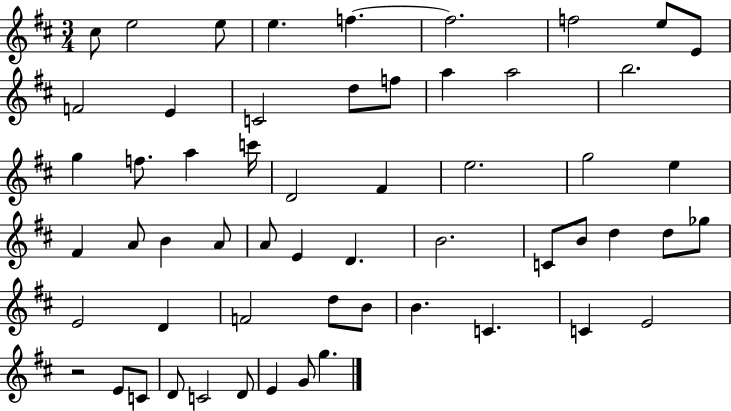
{
  \clef treble
  \numericTimeSignature
  \time 3/4
  \key d \major
  cis''8 e''2 e''8 | e''4. f''4.~ | f''2. | f''2 e''8 e'8 | \break f'2 e'4 | c'2 d''8 f''8 | a''4 a''2 | b''2. | \break g''4 f''8. a''4 c'''16 | d'2 fis'4 | e''2. | g''2 e''4 | \break fis'4 a'8 b'4 a'8 | a'8 e'4 d'4. | b'2. | c'8 b'8 d''4 d''8 ges''8 | \break e'2 d'4 | f'2 d''8 b'8 | b'4. c'4. | c'4 e'2 | \break r2 e'8 c'8 | d'8 c'2 d'8 | e'4 g'8 g''4. | \bar "|."
}